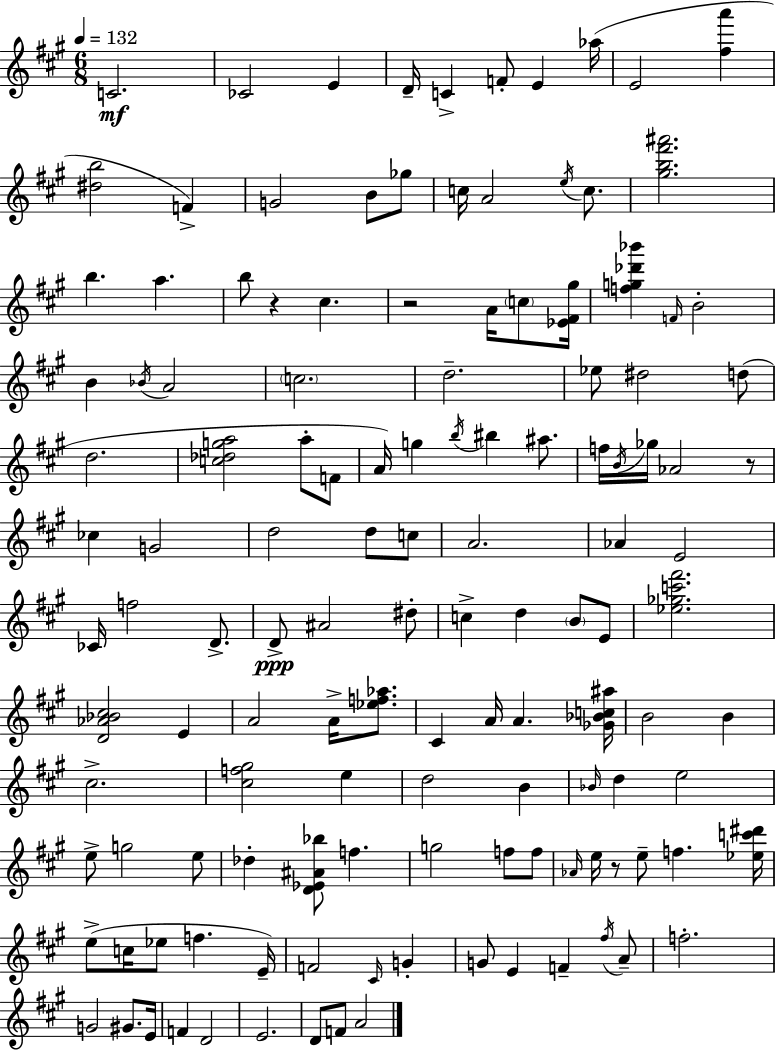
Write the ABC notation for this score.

X:1
T:
M:6/8
L:1/8
Q:1/4=132
K:A
!mf!=C6 | _C4 E2 | !tenuto!D/2 !accent!=C2 .=F E2 (_a/2 | E4 [fa']2 |
[^db]4 !accent!=F2) | =G4 B _g | =c/2 A4 {/e/2} =c3/2 | [gbf'^a']6 |
b3 a3 | b z2 c3 | z4 A/2 =c [_EFg]/2 | [=f=g_d'_b']2 {=F/2} .=B4 |
B2 {/_B/2} A4 | =c6 | !tenuto!d6 | _e ^d4 (=d |
d6 | [=c_d=ga]4 .a =F | A/2) =g2 {/b/2} ^b2 ^a3/2 | =f/2 {/B/2} _g/2 _A4 z |
_c2 =G4 | d4 d =c | A6 | _A2 E4 |
_C/2 =f4 !accent!D3/2 | !ppp!!accent!D ^A4 .^d | !accent!=c2 d2 B E | [_e_g=c'f']6 |
[D_A_Bc]4 E2 | A4 !accent!A/2 [_e=f_a]3/2 | C2 A/2 A3 [_G_B=c^a]/2 | B4 B2 |
!accent!c6 | [c=fg]4 e2 | d4 B2 | {_B/2} d2 e4 |
!accent!e =g4 e | ._d2 [=D_E^A_b] =f3 | =g4 =f =f | {_A/2} e/2 z !tenuto!e =f3 [_e=c'^d']/2 |
(!accent!e =c/2 _e =f3 !tenuto!=E/2) | =F4 {C/2} .=G2 | =G E2 !tenuto!=F2 {/^f/2} !tenuto!A | .=f6 |
=G4 ^G3/2 E/2 | =F2 D4 | E6 | D =F A4 |]